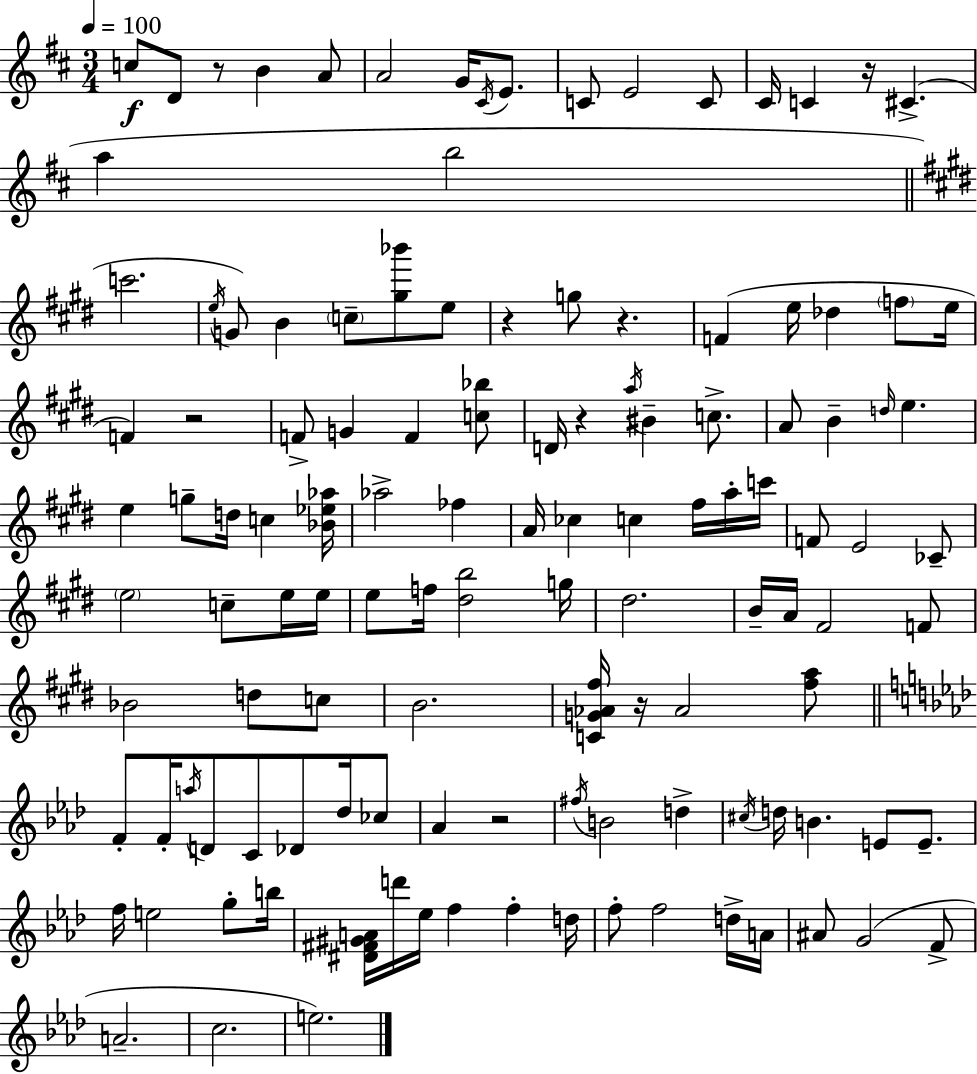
C5/e D4/e R/e B4/q A4/e A4/h G4/s {C#4/s} E4/e. C4/e E4/h C4/e C#4/s C4/q R/s C#4/q. A5/q B5/h C6/h. {E5/s} G4/e B4/q C5/e [G#5,Bb6]/e E5/e R/q G5/e R/q. F4/q E5/s Db5/q F5/e E5/s F4/q R/h F4/e G4/q F4/q [C5,Bb5]/e D4/s R/q {A5/s} B#4/q C5/e. A4/e B4/q {D5/s} E5/q. E5/q G5/e D5/s C5/q [Bb4,Eb5,Ab5]/s Ab5/h Fb5/q A4/s Cb5/q C5/q F#5/s A5/s C6/s F4/e E4/h Cb4/e E5/h C5/e E5/s E5/s E5/e F5/s [D#5,B5]/h G5/s D#5/h. B4/s A4/s F#4/h F4/e Bb4/h D5/e C5/e B4/h. [C4,G4,Ab4,F#5]/s R/s Ab4/h [F#5,A5]/e F4/e F4/s {A5/s} D4/e C4/e Db4/e Db5/s Cb5/e Ab4/q R/h {F#5/s} B4/h D5/q {C#5/s} D5/s B4/q. E4/e E4/e. F5/s E5/h G5/e B5/s [D#4,F#4,G#4,A4]/s D6/s Eb5/s F5/q F5/q D5/s F5/e F5/h D5/s A4/s A#4/e G4/h F4/e A4/h. C5/h. E5/h.